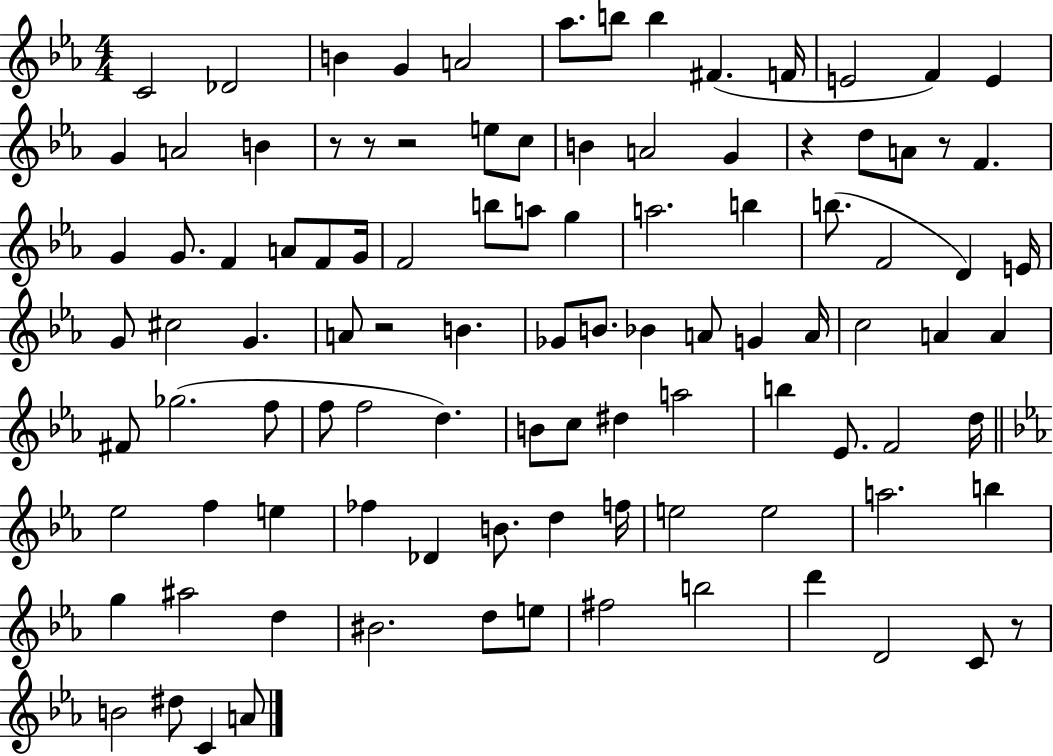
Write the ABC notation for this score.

X:1
T:
M:4/4
L:1/8
K:Eb
C4 _D4 | =B2 G2 =A4 | a3/2 =b =b2 (^F3 =F/2 | =E4 F2) =E2 |
G2 =A4 =B2 | z z z4 =e c | =B2 =A4 G2 | z2 d =A z F3 |
G2 G3/2 F2 =A F G/2 | F4 =b =a g2 | =a6 =b2 | (=b3/2 F4 D2) =E/2 |
G ^c4 G3 | =A z4 =B3 | _G =B3/2 _B2 =A =G2 =A/2 | c4 =A2 =A2 |
^F (_g6 =f | f f4 d3) | =B c ^d2 =a4 | =b2 E3/2 F4 d/2 ||
K:Cm
e4 f2 =e2 | _f2 _D2 =B3/2 =d2 =f/2 | =e4 =e4 | =a6 =b2 |
g2 ^a4 d2 | ^B6 d =e | ^f4 =b4 | d'2 D4 C z |
=B4 ^d C2 =A |]